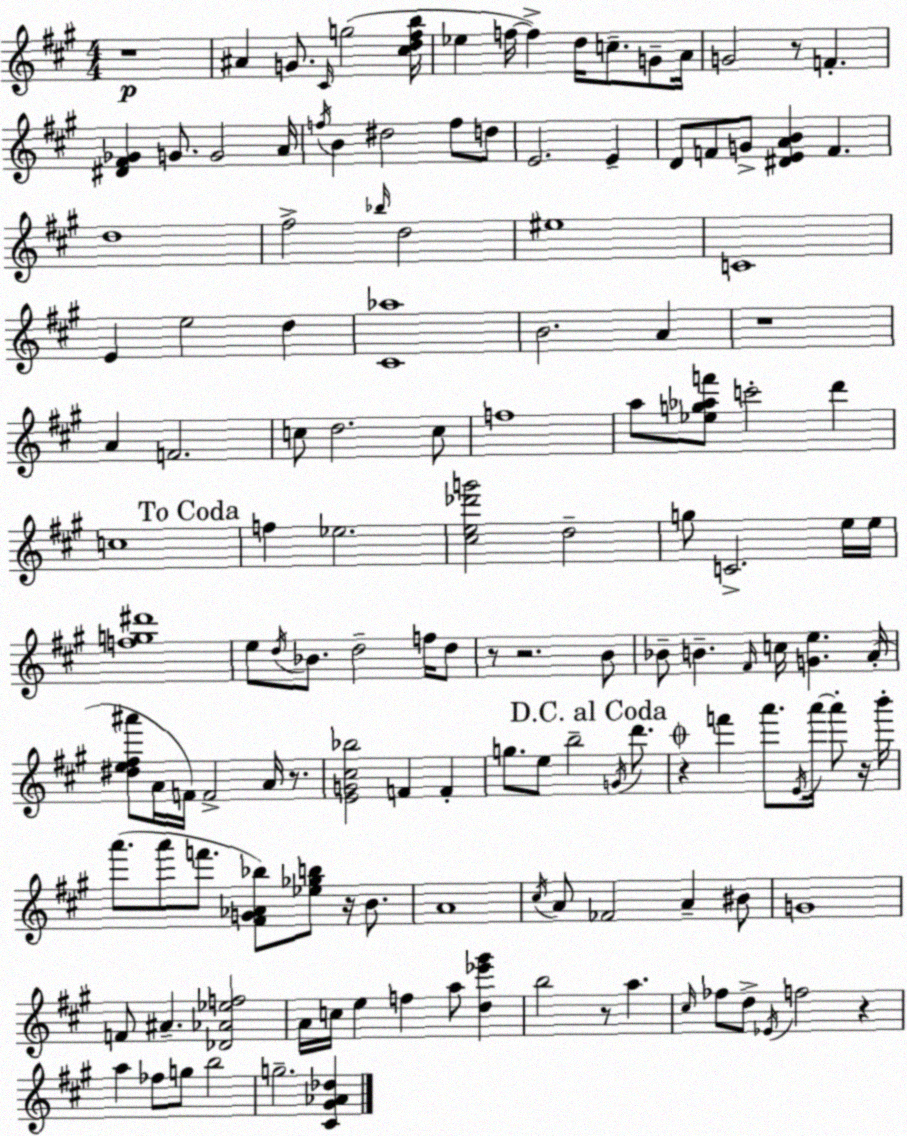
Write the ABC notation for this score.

X:1
T:
M:4/4
L:1/8
K:A
!p!z8 | ^A2 =G3/2 {C/2} (=g4 [cdfb]/2 | _e2 =f/2- !accent!=f2) d/2 !tenuto!=c3/2 !tenuto!=G A/2 | =G4 z .=F3 |
[^DF_G]2 =G3/2 =G4 A/2 | {/=f/2} B2 ^d4 =f =d | E6 !tenuto!E2 | D =F !accent!=G [^DEAB]2 =F3 |
d8 | !accent!f4 {_b/2} d4 | ^e8 | =C8 |
E2 e4 d2 | [C_a]8 | B6 A2 | z8 |
A2 =F6 | =c d6 =c | =f8 | a [_e=g_a=f'] .=c'4 d'2 |
=c8 "^To Coda"| =f2 _e6 | [ce_d'=g']4 !tenuto!=d4 | =g !accent!=C6 e/2 e/2 |
[=f=g^d']8 | e {/d/2} _B3/2 !tenuto!d4 =f/2 d | z z6 B | !tenuto!_B !tenuto!=B3 {F/2} =c/2 [=Ge]3 (.A/2 |
[^def^a'] =A/2 =F/2) !accent!=F4 =A/2 z3/2 | [E=Gc_b]4 =F2 .=F2 | =g3/2 e !tenuto!b4 {/=G/2} d'3/2 "^D.C. al Coda"| !coda!z2 =f'2 a'3/2 {/E/2} a'/2- .a' z/2 .b'/2 |
(a'3/2 a' =f'3/2 [^F=G_A_b]) [_e_g=b] z/2 =B3/2 | A8 | {/c/2} A _F4 !tenuto!A2 ^B | =G8 |
=F !tenuto!^A3 [_D_A_e=f]4 | A/2 =c/2 e2 =f2 a [d_e'g']2 | b4 z a3 | {c/2} _f !accent!d {/_E/2} =f4 z2 |
a2 _f =g b4 | !tenuto!=g6 [C^G_A_d]2 |]